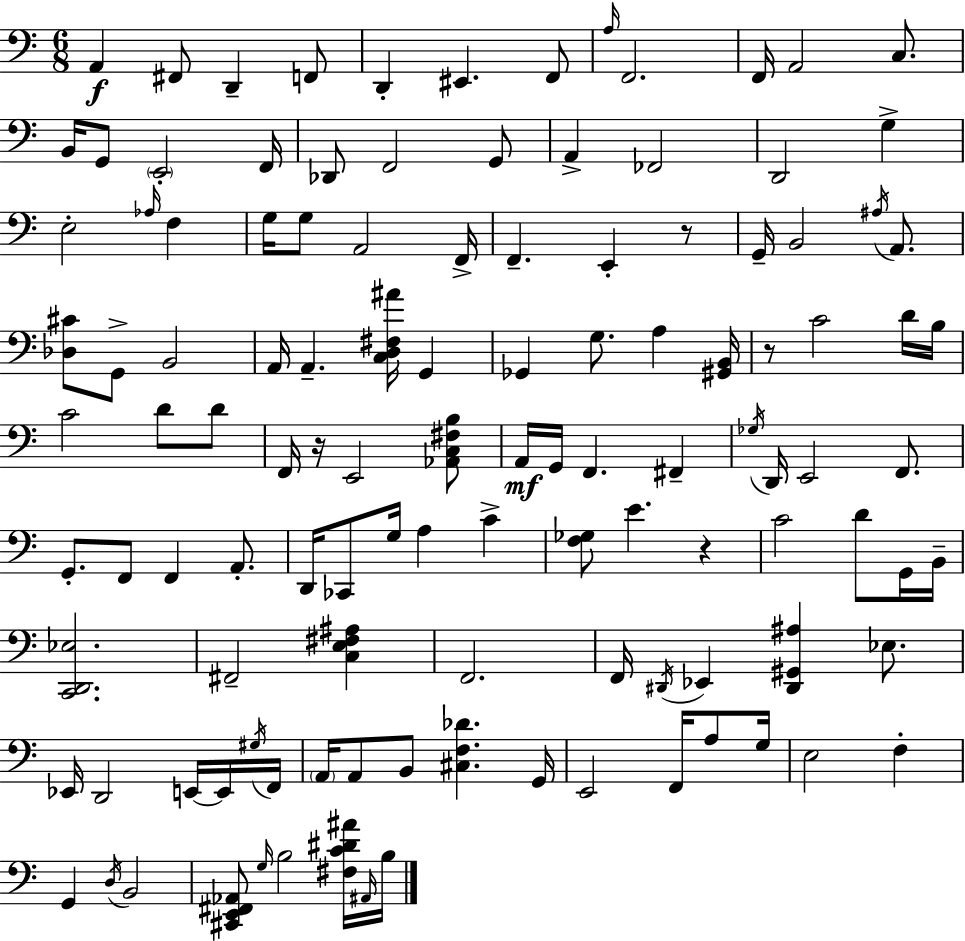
X:1
T:
M:6/8
L:1/8
K:Am clef=bass
!f!A,,2 ^F,, !tenuto!D,,2 =F,, | .D,,2 ^E,,3 F,, | {A,/2} F,,6 | F,,/2 A,,4 C,3/2 |
B,,/2 G,, .E,,4 F,,/2 | _D,, F,,4 G,, | !accent!A,,2 _F,,4 | D,,4 !accent!G,2 |
.E,4 {_A,/2} F,2 | G,/2 G, A,,4 !accent!F,,/2 | !tenuto!F,,3 .E,,2 z | !tenuto!G,,/2 B,,4 {/^A,/2} =A,,3/2 |
[_D,^C] !accent!G,, B,,4 | A,,/2 !tenuto!A,,3 [C,D,^F,^A]/2 G,,2 | _G,,2 =G,3/2 A,2 [^G,,B,,]/2 | z C4 D/2 B,/2 |
C4 D D | F,,/2 z/2 E,,4 [_A,,C,^F,B,] | !mf!A,,/2 G,,/2 F,,3 !tenuto!^F,,2 | {/_G,/2} D,,/2 E,,4 F,,3/2 |
.G,,3/2 F,, F,,2 .A,,3/2 | D,,/2 _C,, G,/2 A,2 !accent!=C2 | [F,_G,] E3 z2 | C4 D G,,/2 !tenuto!B,,/2 |
[C,,D,,_E,]6 | !tenuto!^F,,4 [C,E,^F,^A,]2 | F,,6 | F,,/2 {/^D,,/2} _E,,2 [^D,,^G,,^A,]2 _E,3/2 |
_E,,/2 D,,4 =E,,/2- =E,,/2 {/^G,/2} F,,/2 | A,,/2 A,, B,, [^C,F,_D]3 G,,/2 | E,,4 F,,/2 A, G,/2 | E,4 .F,2 |
G,,2 {/D,/2} B,,4 | [^C,,E,,^F,,_A,,] {G,/2} B,4 [^F,=C^D^A]/2 {^A,,/2} B,/2 |]